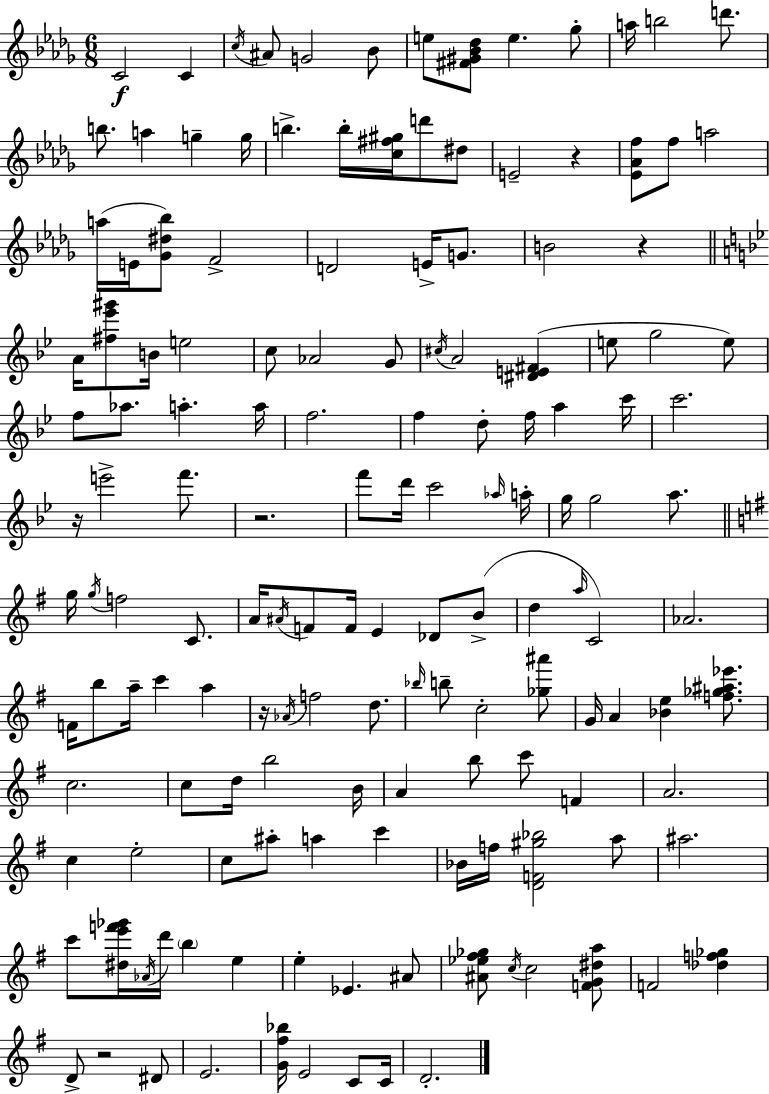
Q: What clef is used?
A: treble